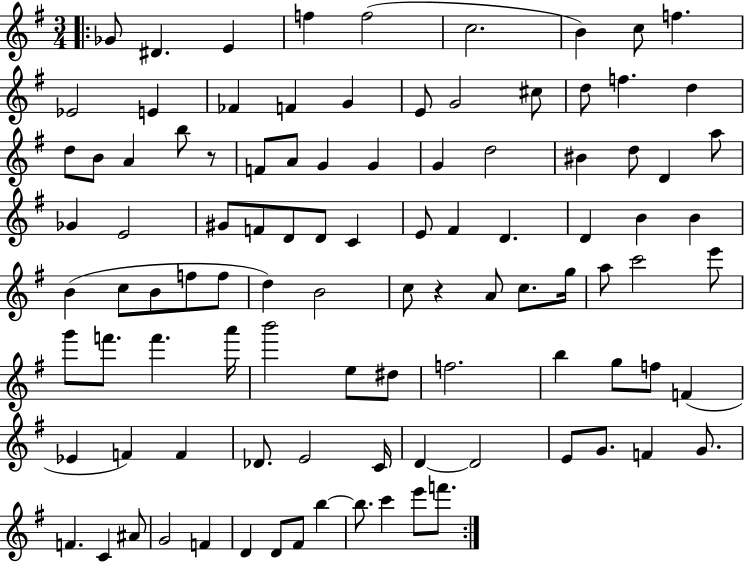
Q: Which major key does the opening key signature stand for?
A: G major